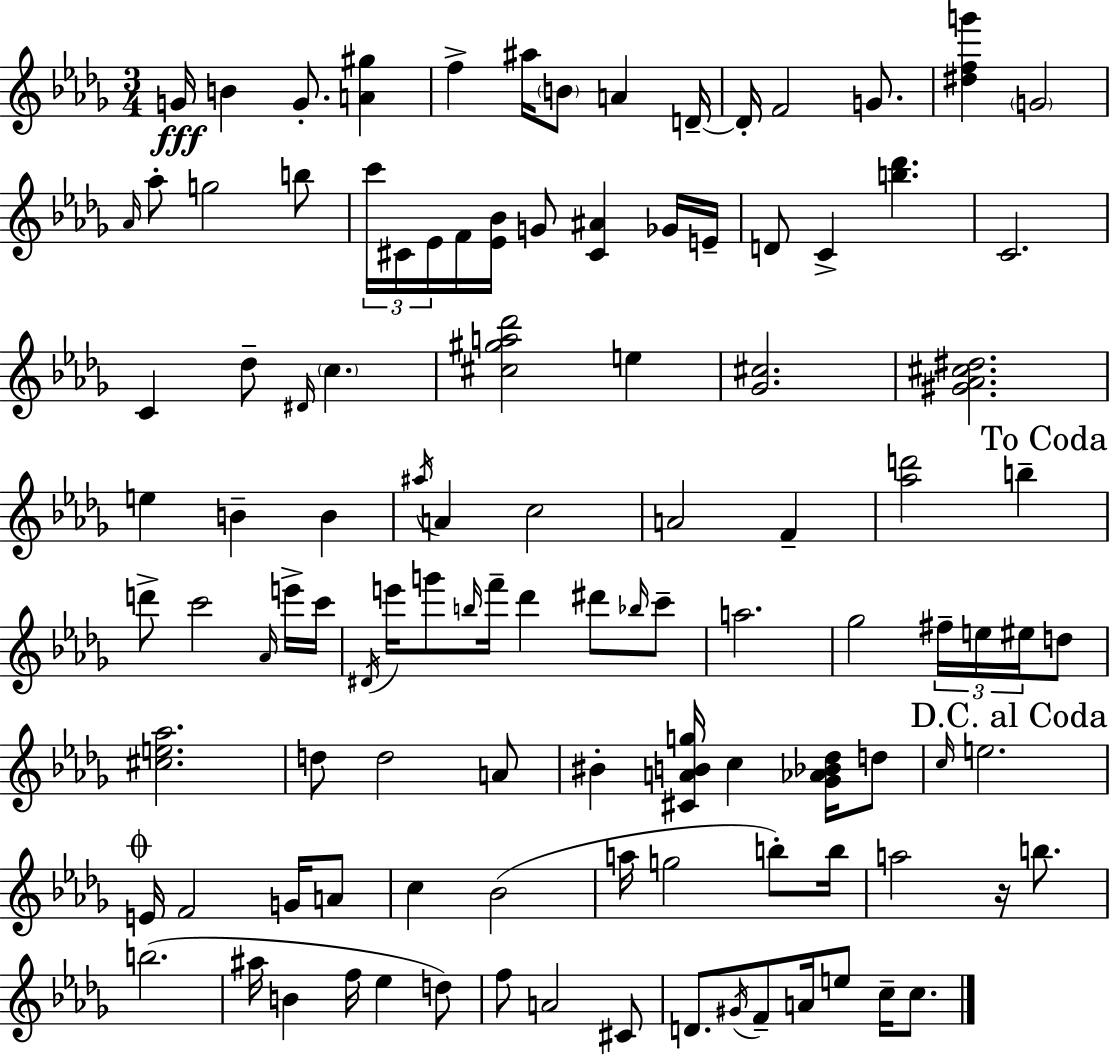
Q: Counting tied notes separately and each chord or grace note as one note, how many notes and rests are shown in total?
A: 109